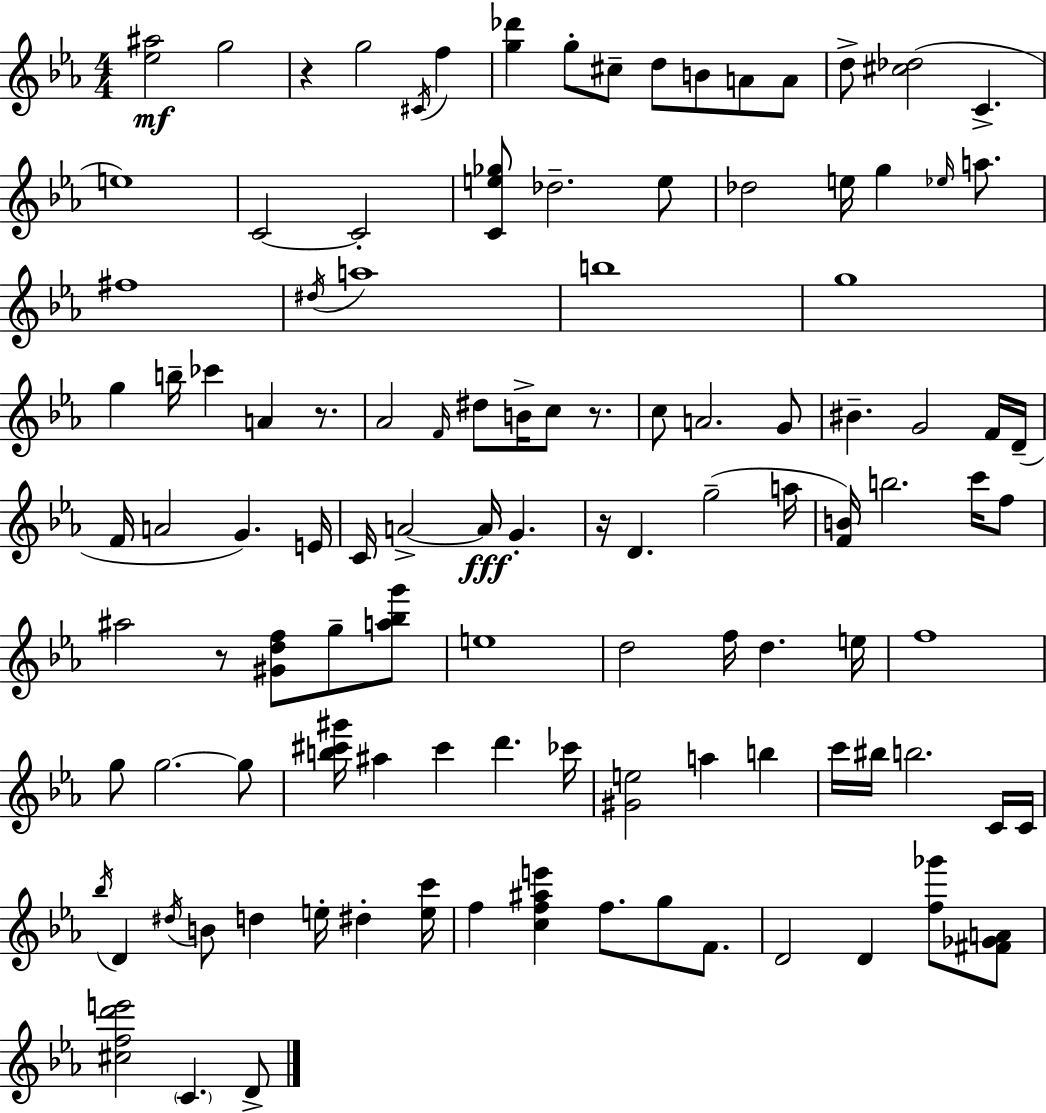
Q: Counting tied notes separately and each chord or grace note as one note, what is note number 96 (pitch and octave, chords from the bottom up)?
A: [E5,C6]